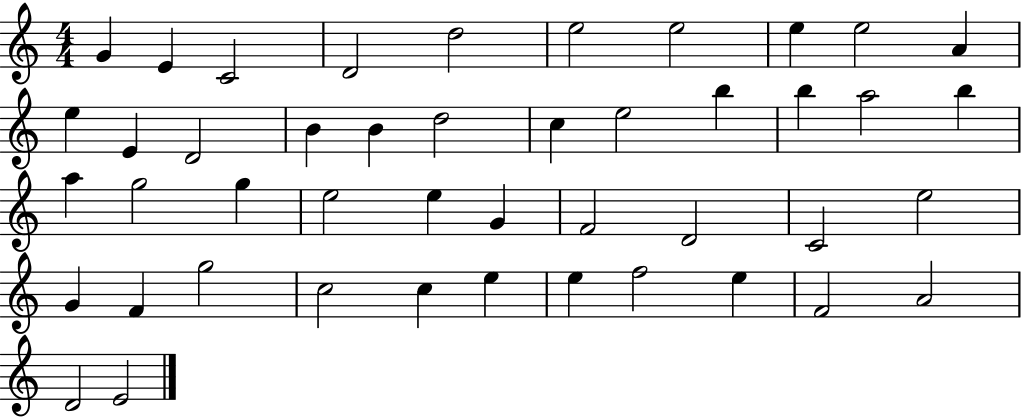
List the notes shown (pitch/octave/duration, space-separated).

G4/q E4/q C4/h D4/h D5/h E5/h E5/h E5/q E5/h A4/q E5/q E4/q D4/h B4/q B4/q D5/h C5/q E5/h B5/q B5/q A5/h B5/q A5/q G5/h G5/q E5/h E5/q G4/q F4/h D4/h C4/h E5/h G4/q F4/q G5/h C5/h C5/q E5/q E5/q F5/h E5/q F4/h A4/h D4/h E4/h